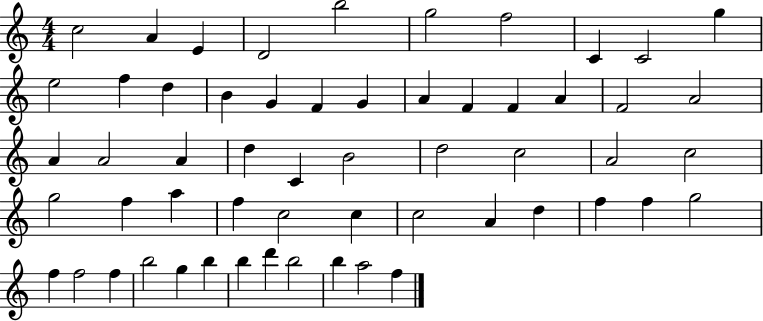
X:1
T:
M:4/4
L:1/8
K:C
c4 A2 E2 | D4 b4 | g4 f4 | C2 C4 g2 |
e4 f2 d2 | B2 G2 F2 G2 | A2 F2 F2 A2 | F4 A4 |
A2 A4 A2 | d2 C2 B4 | d4 c4 | A4 c4 |
g4 f2 a2 | f2 c4 c2 | c4 A2 d2 | f2 f2 g4 |
f2 f4 f2 | b4 g2 b2 | b2 d'2 b4 | b2 a4 f2 |]